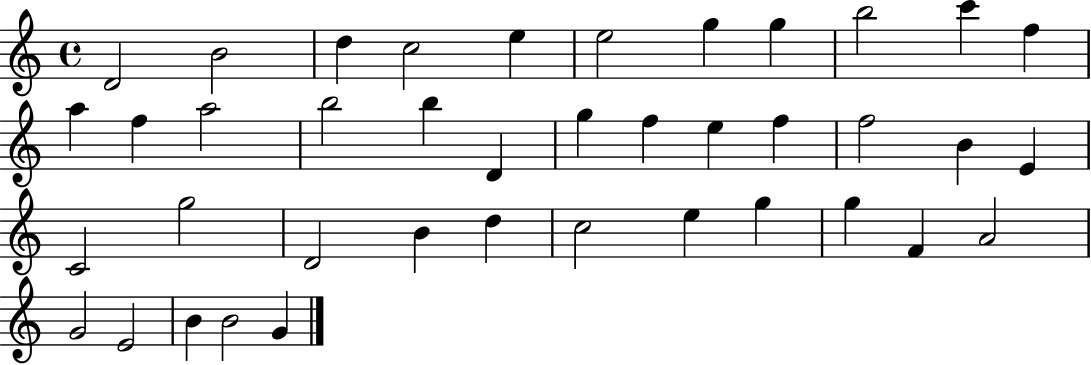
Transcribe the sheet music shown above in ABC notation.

X:1
T:
M:C
L:1/8
K:C
D4 B4 | d2 c4 e2 | e4 g2 g2 | b4 c'2 f2 |
a2 f2 a4 | b4 b2 D2 | g2 f2 e2 f2 | f4 B2 E2 |
C4 g4 | D4 B2 d2 | c4 e2 g2 | g2 F2 A4 |
G4 E4 | B2 B4 G2 |]